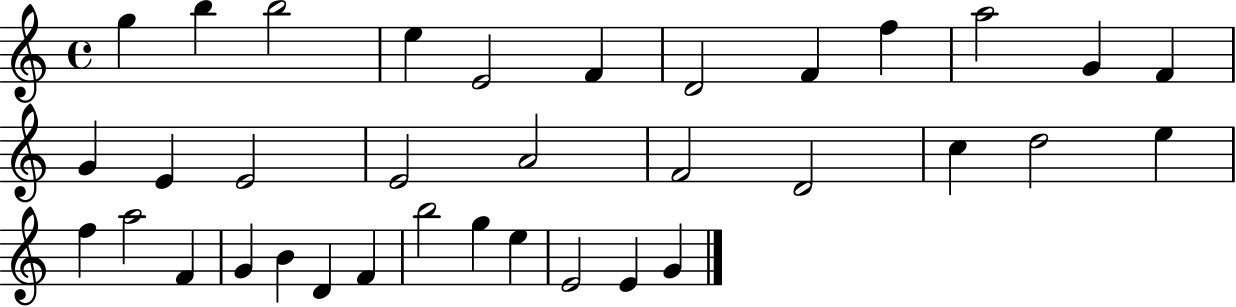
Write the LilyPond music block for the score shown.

{
  \clef treble
  \time 4/4
  \defaultTimeSignature
  \key c \major
  g''4 b''4 b''2 | e''4 e'2 f'4 | d'2 f'4 f''4 | a''2 g'4 f'4 | \break g'4 e'4 e'2 | e'2 a'2 | f'2 d'2 | c''4 d''2 e''4 | \break f''4 a''2 f'4 | g'4 b'4 d'4 f'4 | b''2 g''4 e''4 | e'2 e'4 g'4 | \break \bar "|."
}